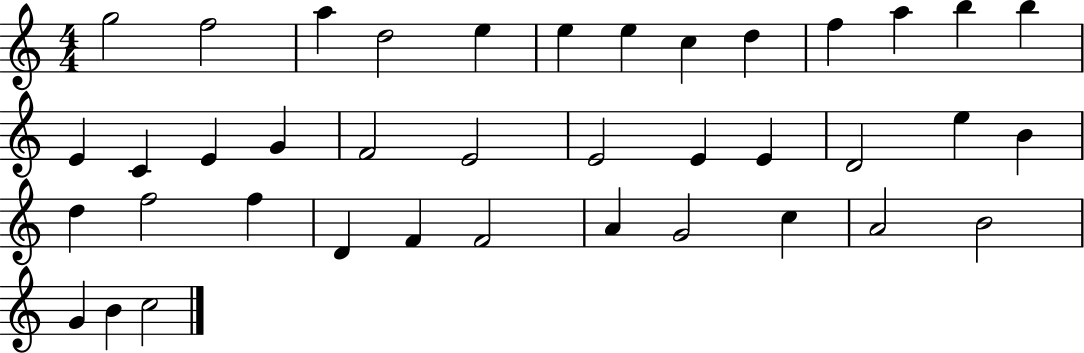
X:1
T:
M:4/4
L:1/8
K:C
g4 f4 | a2 d4 e2 | e2 e2 c2 d2 | f2 a2 b2 b2 |
E2 C2 E2 G2 | F4 E4 | E4 E2 E2 | D4 e2 B2 |
d2 f4 f2 | D2 F2 F4 | A2 G4 c2 | A4 B4 |
G2 B2 c4 |]